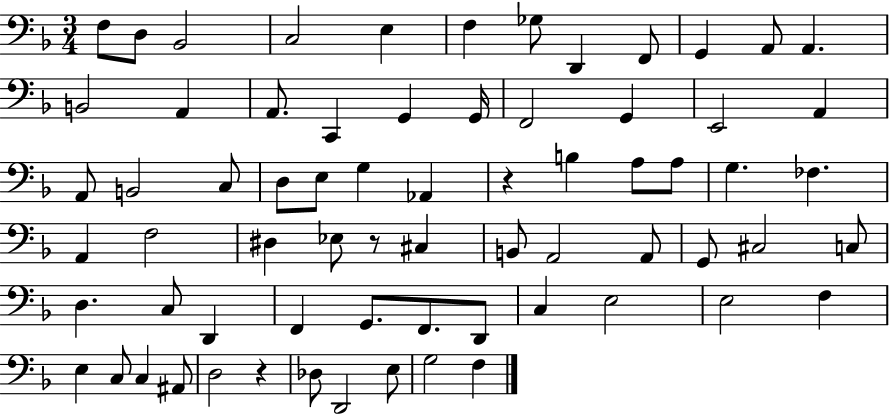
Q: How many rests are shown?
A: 3